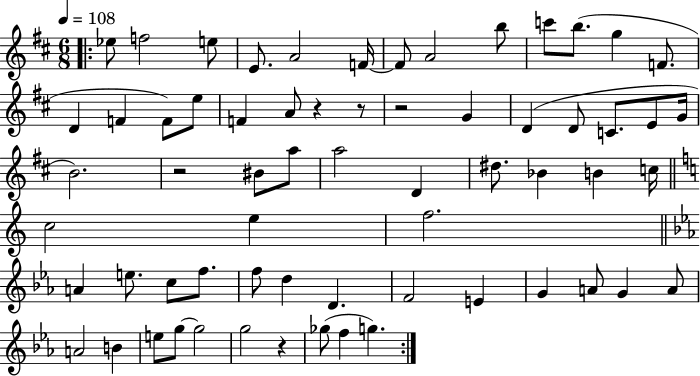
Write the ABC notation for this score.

X:1
T:
M:6/8
L:1/8
Q:1/4=108
K:D
|: _e =f4 =e | E3/2 A4 =F/2- | =F A4 b | =c' (b3/2 g2 =F3/2 |
D2 =F2 =F) e | =F2 A z2 z | z4 G2 | (D2 D =C3/2 E G/2 |
B6) | z4 ^B a | a4 D2 | ^d3/2 _B2 =B2 =c/2 ||
K:C
c4 e2 | f6 ||
K:Cm
=A2 =e3/2 c f3/2 | f d2 D3 | F4 =E2 | G2 =A G2 =A |
=A4 =B2 | =e g- g4 | g4 z2 | (_g f2 =g3) :|